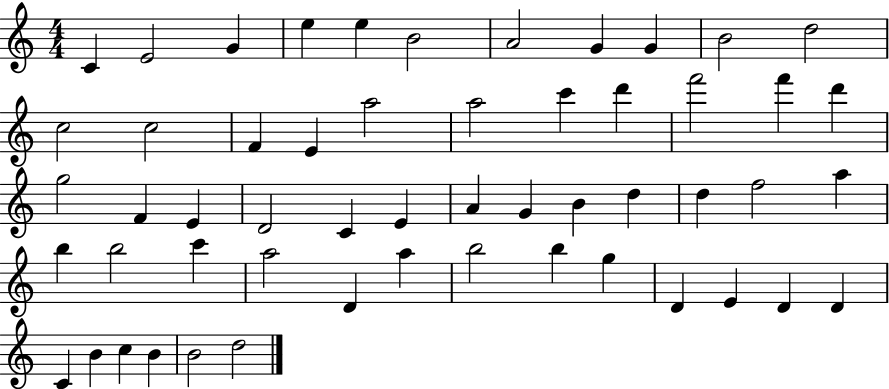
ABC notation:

X:1
T:
M:4/4
L:1/8
K:C
C2 E4 G2 | e2 e2 B4 | A4 G2 G2 | B4 d4 |
c4 c4 | F2 E2 a4 | a4 c'2 d'2 | f'4 f'2 d'2 |
g4 F2 E2 | D4 C2 E2 | A2 G2 B2 d2 | d2 f4 a2 |
b2 b4 c'2 | a4 D2 a2 | b4 b2 g2 | D2 E2 D2 D2 |
C2 B2 c2 B2 | B4 d4 |]